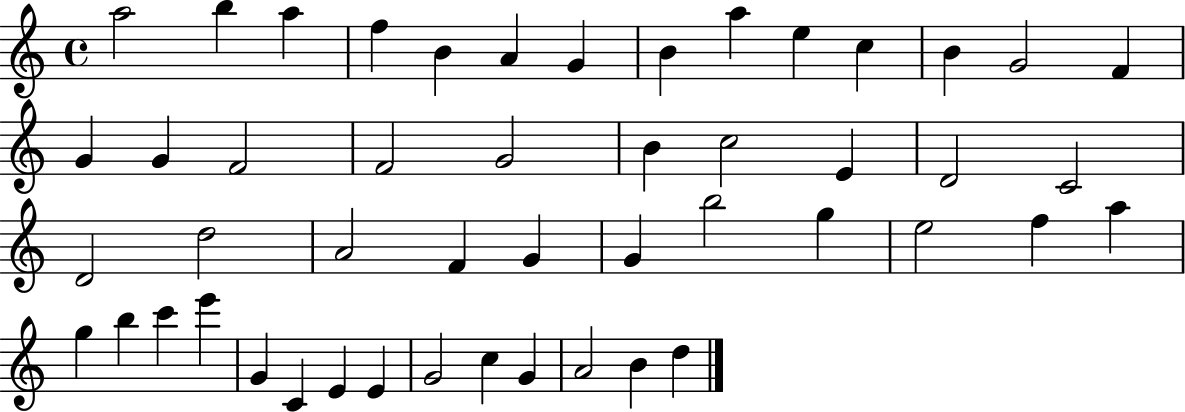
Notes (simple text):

A5/h B5/q A5/q F5/q B4/q A4/q G4/q B4/q A5/q E5/q C5/q B4/q G4/h F4/q G4/q G4/q F4/h F4/h G4/h B4/q C5/h E4/q D4/h C4/h D4/h D5/h A4/h F4/q G4/q G4/q B5/h G5/q E5/h F5/q A5/q G5/q B5/q C6/q E6/q G4/q C4/q E4/q E4/q G4/h C5/q G4/q A4/h B4/q D5/q